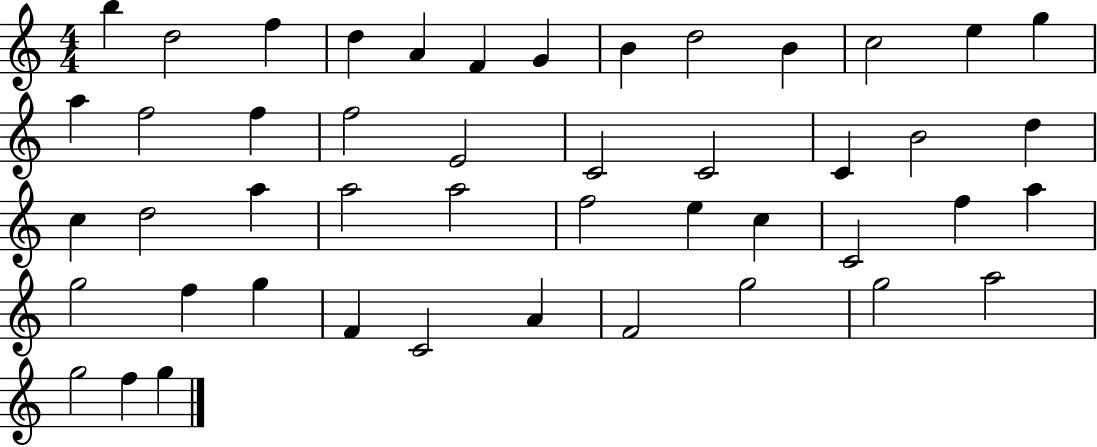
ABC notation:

X:1
T:
M:4/4
L:1/8
K:C
b2 d4 f2 | d2 A2 F2 G2 | B2 d4 B2 | c4 e2 g2 |
a2 f4 f2 | f4 E4 | C4 C4 | C2 B4 d2 |
c2 d4 a2 | a4 a4 | f4 e2 c2 | C4 f2 a2 |
g4 f2 g2 | F2 C4 A2 | F4 g4 | g4 a4 |
g4 f2 g2 |]